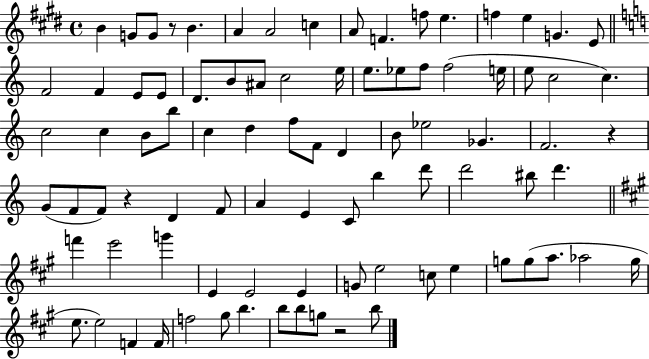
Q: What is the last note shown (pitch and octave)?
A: B5